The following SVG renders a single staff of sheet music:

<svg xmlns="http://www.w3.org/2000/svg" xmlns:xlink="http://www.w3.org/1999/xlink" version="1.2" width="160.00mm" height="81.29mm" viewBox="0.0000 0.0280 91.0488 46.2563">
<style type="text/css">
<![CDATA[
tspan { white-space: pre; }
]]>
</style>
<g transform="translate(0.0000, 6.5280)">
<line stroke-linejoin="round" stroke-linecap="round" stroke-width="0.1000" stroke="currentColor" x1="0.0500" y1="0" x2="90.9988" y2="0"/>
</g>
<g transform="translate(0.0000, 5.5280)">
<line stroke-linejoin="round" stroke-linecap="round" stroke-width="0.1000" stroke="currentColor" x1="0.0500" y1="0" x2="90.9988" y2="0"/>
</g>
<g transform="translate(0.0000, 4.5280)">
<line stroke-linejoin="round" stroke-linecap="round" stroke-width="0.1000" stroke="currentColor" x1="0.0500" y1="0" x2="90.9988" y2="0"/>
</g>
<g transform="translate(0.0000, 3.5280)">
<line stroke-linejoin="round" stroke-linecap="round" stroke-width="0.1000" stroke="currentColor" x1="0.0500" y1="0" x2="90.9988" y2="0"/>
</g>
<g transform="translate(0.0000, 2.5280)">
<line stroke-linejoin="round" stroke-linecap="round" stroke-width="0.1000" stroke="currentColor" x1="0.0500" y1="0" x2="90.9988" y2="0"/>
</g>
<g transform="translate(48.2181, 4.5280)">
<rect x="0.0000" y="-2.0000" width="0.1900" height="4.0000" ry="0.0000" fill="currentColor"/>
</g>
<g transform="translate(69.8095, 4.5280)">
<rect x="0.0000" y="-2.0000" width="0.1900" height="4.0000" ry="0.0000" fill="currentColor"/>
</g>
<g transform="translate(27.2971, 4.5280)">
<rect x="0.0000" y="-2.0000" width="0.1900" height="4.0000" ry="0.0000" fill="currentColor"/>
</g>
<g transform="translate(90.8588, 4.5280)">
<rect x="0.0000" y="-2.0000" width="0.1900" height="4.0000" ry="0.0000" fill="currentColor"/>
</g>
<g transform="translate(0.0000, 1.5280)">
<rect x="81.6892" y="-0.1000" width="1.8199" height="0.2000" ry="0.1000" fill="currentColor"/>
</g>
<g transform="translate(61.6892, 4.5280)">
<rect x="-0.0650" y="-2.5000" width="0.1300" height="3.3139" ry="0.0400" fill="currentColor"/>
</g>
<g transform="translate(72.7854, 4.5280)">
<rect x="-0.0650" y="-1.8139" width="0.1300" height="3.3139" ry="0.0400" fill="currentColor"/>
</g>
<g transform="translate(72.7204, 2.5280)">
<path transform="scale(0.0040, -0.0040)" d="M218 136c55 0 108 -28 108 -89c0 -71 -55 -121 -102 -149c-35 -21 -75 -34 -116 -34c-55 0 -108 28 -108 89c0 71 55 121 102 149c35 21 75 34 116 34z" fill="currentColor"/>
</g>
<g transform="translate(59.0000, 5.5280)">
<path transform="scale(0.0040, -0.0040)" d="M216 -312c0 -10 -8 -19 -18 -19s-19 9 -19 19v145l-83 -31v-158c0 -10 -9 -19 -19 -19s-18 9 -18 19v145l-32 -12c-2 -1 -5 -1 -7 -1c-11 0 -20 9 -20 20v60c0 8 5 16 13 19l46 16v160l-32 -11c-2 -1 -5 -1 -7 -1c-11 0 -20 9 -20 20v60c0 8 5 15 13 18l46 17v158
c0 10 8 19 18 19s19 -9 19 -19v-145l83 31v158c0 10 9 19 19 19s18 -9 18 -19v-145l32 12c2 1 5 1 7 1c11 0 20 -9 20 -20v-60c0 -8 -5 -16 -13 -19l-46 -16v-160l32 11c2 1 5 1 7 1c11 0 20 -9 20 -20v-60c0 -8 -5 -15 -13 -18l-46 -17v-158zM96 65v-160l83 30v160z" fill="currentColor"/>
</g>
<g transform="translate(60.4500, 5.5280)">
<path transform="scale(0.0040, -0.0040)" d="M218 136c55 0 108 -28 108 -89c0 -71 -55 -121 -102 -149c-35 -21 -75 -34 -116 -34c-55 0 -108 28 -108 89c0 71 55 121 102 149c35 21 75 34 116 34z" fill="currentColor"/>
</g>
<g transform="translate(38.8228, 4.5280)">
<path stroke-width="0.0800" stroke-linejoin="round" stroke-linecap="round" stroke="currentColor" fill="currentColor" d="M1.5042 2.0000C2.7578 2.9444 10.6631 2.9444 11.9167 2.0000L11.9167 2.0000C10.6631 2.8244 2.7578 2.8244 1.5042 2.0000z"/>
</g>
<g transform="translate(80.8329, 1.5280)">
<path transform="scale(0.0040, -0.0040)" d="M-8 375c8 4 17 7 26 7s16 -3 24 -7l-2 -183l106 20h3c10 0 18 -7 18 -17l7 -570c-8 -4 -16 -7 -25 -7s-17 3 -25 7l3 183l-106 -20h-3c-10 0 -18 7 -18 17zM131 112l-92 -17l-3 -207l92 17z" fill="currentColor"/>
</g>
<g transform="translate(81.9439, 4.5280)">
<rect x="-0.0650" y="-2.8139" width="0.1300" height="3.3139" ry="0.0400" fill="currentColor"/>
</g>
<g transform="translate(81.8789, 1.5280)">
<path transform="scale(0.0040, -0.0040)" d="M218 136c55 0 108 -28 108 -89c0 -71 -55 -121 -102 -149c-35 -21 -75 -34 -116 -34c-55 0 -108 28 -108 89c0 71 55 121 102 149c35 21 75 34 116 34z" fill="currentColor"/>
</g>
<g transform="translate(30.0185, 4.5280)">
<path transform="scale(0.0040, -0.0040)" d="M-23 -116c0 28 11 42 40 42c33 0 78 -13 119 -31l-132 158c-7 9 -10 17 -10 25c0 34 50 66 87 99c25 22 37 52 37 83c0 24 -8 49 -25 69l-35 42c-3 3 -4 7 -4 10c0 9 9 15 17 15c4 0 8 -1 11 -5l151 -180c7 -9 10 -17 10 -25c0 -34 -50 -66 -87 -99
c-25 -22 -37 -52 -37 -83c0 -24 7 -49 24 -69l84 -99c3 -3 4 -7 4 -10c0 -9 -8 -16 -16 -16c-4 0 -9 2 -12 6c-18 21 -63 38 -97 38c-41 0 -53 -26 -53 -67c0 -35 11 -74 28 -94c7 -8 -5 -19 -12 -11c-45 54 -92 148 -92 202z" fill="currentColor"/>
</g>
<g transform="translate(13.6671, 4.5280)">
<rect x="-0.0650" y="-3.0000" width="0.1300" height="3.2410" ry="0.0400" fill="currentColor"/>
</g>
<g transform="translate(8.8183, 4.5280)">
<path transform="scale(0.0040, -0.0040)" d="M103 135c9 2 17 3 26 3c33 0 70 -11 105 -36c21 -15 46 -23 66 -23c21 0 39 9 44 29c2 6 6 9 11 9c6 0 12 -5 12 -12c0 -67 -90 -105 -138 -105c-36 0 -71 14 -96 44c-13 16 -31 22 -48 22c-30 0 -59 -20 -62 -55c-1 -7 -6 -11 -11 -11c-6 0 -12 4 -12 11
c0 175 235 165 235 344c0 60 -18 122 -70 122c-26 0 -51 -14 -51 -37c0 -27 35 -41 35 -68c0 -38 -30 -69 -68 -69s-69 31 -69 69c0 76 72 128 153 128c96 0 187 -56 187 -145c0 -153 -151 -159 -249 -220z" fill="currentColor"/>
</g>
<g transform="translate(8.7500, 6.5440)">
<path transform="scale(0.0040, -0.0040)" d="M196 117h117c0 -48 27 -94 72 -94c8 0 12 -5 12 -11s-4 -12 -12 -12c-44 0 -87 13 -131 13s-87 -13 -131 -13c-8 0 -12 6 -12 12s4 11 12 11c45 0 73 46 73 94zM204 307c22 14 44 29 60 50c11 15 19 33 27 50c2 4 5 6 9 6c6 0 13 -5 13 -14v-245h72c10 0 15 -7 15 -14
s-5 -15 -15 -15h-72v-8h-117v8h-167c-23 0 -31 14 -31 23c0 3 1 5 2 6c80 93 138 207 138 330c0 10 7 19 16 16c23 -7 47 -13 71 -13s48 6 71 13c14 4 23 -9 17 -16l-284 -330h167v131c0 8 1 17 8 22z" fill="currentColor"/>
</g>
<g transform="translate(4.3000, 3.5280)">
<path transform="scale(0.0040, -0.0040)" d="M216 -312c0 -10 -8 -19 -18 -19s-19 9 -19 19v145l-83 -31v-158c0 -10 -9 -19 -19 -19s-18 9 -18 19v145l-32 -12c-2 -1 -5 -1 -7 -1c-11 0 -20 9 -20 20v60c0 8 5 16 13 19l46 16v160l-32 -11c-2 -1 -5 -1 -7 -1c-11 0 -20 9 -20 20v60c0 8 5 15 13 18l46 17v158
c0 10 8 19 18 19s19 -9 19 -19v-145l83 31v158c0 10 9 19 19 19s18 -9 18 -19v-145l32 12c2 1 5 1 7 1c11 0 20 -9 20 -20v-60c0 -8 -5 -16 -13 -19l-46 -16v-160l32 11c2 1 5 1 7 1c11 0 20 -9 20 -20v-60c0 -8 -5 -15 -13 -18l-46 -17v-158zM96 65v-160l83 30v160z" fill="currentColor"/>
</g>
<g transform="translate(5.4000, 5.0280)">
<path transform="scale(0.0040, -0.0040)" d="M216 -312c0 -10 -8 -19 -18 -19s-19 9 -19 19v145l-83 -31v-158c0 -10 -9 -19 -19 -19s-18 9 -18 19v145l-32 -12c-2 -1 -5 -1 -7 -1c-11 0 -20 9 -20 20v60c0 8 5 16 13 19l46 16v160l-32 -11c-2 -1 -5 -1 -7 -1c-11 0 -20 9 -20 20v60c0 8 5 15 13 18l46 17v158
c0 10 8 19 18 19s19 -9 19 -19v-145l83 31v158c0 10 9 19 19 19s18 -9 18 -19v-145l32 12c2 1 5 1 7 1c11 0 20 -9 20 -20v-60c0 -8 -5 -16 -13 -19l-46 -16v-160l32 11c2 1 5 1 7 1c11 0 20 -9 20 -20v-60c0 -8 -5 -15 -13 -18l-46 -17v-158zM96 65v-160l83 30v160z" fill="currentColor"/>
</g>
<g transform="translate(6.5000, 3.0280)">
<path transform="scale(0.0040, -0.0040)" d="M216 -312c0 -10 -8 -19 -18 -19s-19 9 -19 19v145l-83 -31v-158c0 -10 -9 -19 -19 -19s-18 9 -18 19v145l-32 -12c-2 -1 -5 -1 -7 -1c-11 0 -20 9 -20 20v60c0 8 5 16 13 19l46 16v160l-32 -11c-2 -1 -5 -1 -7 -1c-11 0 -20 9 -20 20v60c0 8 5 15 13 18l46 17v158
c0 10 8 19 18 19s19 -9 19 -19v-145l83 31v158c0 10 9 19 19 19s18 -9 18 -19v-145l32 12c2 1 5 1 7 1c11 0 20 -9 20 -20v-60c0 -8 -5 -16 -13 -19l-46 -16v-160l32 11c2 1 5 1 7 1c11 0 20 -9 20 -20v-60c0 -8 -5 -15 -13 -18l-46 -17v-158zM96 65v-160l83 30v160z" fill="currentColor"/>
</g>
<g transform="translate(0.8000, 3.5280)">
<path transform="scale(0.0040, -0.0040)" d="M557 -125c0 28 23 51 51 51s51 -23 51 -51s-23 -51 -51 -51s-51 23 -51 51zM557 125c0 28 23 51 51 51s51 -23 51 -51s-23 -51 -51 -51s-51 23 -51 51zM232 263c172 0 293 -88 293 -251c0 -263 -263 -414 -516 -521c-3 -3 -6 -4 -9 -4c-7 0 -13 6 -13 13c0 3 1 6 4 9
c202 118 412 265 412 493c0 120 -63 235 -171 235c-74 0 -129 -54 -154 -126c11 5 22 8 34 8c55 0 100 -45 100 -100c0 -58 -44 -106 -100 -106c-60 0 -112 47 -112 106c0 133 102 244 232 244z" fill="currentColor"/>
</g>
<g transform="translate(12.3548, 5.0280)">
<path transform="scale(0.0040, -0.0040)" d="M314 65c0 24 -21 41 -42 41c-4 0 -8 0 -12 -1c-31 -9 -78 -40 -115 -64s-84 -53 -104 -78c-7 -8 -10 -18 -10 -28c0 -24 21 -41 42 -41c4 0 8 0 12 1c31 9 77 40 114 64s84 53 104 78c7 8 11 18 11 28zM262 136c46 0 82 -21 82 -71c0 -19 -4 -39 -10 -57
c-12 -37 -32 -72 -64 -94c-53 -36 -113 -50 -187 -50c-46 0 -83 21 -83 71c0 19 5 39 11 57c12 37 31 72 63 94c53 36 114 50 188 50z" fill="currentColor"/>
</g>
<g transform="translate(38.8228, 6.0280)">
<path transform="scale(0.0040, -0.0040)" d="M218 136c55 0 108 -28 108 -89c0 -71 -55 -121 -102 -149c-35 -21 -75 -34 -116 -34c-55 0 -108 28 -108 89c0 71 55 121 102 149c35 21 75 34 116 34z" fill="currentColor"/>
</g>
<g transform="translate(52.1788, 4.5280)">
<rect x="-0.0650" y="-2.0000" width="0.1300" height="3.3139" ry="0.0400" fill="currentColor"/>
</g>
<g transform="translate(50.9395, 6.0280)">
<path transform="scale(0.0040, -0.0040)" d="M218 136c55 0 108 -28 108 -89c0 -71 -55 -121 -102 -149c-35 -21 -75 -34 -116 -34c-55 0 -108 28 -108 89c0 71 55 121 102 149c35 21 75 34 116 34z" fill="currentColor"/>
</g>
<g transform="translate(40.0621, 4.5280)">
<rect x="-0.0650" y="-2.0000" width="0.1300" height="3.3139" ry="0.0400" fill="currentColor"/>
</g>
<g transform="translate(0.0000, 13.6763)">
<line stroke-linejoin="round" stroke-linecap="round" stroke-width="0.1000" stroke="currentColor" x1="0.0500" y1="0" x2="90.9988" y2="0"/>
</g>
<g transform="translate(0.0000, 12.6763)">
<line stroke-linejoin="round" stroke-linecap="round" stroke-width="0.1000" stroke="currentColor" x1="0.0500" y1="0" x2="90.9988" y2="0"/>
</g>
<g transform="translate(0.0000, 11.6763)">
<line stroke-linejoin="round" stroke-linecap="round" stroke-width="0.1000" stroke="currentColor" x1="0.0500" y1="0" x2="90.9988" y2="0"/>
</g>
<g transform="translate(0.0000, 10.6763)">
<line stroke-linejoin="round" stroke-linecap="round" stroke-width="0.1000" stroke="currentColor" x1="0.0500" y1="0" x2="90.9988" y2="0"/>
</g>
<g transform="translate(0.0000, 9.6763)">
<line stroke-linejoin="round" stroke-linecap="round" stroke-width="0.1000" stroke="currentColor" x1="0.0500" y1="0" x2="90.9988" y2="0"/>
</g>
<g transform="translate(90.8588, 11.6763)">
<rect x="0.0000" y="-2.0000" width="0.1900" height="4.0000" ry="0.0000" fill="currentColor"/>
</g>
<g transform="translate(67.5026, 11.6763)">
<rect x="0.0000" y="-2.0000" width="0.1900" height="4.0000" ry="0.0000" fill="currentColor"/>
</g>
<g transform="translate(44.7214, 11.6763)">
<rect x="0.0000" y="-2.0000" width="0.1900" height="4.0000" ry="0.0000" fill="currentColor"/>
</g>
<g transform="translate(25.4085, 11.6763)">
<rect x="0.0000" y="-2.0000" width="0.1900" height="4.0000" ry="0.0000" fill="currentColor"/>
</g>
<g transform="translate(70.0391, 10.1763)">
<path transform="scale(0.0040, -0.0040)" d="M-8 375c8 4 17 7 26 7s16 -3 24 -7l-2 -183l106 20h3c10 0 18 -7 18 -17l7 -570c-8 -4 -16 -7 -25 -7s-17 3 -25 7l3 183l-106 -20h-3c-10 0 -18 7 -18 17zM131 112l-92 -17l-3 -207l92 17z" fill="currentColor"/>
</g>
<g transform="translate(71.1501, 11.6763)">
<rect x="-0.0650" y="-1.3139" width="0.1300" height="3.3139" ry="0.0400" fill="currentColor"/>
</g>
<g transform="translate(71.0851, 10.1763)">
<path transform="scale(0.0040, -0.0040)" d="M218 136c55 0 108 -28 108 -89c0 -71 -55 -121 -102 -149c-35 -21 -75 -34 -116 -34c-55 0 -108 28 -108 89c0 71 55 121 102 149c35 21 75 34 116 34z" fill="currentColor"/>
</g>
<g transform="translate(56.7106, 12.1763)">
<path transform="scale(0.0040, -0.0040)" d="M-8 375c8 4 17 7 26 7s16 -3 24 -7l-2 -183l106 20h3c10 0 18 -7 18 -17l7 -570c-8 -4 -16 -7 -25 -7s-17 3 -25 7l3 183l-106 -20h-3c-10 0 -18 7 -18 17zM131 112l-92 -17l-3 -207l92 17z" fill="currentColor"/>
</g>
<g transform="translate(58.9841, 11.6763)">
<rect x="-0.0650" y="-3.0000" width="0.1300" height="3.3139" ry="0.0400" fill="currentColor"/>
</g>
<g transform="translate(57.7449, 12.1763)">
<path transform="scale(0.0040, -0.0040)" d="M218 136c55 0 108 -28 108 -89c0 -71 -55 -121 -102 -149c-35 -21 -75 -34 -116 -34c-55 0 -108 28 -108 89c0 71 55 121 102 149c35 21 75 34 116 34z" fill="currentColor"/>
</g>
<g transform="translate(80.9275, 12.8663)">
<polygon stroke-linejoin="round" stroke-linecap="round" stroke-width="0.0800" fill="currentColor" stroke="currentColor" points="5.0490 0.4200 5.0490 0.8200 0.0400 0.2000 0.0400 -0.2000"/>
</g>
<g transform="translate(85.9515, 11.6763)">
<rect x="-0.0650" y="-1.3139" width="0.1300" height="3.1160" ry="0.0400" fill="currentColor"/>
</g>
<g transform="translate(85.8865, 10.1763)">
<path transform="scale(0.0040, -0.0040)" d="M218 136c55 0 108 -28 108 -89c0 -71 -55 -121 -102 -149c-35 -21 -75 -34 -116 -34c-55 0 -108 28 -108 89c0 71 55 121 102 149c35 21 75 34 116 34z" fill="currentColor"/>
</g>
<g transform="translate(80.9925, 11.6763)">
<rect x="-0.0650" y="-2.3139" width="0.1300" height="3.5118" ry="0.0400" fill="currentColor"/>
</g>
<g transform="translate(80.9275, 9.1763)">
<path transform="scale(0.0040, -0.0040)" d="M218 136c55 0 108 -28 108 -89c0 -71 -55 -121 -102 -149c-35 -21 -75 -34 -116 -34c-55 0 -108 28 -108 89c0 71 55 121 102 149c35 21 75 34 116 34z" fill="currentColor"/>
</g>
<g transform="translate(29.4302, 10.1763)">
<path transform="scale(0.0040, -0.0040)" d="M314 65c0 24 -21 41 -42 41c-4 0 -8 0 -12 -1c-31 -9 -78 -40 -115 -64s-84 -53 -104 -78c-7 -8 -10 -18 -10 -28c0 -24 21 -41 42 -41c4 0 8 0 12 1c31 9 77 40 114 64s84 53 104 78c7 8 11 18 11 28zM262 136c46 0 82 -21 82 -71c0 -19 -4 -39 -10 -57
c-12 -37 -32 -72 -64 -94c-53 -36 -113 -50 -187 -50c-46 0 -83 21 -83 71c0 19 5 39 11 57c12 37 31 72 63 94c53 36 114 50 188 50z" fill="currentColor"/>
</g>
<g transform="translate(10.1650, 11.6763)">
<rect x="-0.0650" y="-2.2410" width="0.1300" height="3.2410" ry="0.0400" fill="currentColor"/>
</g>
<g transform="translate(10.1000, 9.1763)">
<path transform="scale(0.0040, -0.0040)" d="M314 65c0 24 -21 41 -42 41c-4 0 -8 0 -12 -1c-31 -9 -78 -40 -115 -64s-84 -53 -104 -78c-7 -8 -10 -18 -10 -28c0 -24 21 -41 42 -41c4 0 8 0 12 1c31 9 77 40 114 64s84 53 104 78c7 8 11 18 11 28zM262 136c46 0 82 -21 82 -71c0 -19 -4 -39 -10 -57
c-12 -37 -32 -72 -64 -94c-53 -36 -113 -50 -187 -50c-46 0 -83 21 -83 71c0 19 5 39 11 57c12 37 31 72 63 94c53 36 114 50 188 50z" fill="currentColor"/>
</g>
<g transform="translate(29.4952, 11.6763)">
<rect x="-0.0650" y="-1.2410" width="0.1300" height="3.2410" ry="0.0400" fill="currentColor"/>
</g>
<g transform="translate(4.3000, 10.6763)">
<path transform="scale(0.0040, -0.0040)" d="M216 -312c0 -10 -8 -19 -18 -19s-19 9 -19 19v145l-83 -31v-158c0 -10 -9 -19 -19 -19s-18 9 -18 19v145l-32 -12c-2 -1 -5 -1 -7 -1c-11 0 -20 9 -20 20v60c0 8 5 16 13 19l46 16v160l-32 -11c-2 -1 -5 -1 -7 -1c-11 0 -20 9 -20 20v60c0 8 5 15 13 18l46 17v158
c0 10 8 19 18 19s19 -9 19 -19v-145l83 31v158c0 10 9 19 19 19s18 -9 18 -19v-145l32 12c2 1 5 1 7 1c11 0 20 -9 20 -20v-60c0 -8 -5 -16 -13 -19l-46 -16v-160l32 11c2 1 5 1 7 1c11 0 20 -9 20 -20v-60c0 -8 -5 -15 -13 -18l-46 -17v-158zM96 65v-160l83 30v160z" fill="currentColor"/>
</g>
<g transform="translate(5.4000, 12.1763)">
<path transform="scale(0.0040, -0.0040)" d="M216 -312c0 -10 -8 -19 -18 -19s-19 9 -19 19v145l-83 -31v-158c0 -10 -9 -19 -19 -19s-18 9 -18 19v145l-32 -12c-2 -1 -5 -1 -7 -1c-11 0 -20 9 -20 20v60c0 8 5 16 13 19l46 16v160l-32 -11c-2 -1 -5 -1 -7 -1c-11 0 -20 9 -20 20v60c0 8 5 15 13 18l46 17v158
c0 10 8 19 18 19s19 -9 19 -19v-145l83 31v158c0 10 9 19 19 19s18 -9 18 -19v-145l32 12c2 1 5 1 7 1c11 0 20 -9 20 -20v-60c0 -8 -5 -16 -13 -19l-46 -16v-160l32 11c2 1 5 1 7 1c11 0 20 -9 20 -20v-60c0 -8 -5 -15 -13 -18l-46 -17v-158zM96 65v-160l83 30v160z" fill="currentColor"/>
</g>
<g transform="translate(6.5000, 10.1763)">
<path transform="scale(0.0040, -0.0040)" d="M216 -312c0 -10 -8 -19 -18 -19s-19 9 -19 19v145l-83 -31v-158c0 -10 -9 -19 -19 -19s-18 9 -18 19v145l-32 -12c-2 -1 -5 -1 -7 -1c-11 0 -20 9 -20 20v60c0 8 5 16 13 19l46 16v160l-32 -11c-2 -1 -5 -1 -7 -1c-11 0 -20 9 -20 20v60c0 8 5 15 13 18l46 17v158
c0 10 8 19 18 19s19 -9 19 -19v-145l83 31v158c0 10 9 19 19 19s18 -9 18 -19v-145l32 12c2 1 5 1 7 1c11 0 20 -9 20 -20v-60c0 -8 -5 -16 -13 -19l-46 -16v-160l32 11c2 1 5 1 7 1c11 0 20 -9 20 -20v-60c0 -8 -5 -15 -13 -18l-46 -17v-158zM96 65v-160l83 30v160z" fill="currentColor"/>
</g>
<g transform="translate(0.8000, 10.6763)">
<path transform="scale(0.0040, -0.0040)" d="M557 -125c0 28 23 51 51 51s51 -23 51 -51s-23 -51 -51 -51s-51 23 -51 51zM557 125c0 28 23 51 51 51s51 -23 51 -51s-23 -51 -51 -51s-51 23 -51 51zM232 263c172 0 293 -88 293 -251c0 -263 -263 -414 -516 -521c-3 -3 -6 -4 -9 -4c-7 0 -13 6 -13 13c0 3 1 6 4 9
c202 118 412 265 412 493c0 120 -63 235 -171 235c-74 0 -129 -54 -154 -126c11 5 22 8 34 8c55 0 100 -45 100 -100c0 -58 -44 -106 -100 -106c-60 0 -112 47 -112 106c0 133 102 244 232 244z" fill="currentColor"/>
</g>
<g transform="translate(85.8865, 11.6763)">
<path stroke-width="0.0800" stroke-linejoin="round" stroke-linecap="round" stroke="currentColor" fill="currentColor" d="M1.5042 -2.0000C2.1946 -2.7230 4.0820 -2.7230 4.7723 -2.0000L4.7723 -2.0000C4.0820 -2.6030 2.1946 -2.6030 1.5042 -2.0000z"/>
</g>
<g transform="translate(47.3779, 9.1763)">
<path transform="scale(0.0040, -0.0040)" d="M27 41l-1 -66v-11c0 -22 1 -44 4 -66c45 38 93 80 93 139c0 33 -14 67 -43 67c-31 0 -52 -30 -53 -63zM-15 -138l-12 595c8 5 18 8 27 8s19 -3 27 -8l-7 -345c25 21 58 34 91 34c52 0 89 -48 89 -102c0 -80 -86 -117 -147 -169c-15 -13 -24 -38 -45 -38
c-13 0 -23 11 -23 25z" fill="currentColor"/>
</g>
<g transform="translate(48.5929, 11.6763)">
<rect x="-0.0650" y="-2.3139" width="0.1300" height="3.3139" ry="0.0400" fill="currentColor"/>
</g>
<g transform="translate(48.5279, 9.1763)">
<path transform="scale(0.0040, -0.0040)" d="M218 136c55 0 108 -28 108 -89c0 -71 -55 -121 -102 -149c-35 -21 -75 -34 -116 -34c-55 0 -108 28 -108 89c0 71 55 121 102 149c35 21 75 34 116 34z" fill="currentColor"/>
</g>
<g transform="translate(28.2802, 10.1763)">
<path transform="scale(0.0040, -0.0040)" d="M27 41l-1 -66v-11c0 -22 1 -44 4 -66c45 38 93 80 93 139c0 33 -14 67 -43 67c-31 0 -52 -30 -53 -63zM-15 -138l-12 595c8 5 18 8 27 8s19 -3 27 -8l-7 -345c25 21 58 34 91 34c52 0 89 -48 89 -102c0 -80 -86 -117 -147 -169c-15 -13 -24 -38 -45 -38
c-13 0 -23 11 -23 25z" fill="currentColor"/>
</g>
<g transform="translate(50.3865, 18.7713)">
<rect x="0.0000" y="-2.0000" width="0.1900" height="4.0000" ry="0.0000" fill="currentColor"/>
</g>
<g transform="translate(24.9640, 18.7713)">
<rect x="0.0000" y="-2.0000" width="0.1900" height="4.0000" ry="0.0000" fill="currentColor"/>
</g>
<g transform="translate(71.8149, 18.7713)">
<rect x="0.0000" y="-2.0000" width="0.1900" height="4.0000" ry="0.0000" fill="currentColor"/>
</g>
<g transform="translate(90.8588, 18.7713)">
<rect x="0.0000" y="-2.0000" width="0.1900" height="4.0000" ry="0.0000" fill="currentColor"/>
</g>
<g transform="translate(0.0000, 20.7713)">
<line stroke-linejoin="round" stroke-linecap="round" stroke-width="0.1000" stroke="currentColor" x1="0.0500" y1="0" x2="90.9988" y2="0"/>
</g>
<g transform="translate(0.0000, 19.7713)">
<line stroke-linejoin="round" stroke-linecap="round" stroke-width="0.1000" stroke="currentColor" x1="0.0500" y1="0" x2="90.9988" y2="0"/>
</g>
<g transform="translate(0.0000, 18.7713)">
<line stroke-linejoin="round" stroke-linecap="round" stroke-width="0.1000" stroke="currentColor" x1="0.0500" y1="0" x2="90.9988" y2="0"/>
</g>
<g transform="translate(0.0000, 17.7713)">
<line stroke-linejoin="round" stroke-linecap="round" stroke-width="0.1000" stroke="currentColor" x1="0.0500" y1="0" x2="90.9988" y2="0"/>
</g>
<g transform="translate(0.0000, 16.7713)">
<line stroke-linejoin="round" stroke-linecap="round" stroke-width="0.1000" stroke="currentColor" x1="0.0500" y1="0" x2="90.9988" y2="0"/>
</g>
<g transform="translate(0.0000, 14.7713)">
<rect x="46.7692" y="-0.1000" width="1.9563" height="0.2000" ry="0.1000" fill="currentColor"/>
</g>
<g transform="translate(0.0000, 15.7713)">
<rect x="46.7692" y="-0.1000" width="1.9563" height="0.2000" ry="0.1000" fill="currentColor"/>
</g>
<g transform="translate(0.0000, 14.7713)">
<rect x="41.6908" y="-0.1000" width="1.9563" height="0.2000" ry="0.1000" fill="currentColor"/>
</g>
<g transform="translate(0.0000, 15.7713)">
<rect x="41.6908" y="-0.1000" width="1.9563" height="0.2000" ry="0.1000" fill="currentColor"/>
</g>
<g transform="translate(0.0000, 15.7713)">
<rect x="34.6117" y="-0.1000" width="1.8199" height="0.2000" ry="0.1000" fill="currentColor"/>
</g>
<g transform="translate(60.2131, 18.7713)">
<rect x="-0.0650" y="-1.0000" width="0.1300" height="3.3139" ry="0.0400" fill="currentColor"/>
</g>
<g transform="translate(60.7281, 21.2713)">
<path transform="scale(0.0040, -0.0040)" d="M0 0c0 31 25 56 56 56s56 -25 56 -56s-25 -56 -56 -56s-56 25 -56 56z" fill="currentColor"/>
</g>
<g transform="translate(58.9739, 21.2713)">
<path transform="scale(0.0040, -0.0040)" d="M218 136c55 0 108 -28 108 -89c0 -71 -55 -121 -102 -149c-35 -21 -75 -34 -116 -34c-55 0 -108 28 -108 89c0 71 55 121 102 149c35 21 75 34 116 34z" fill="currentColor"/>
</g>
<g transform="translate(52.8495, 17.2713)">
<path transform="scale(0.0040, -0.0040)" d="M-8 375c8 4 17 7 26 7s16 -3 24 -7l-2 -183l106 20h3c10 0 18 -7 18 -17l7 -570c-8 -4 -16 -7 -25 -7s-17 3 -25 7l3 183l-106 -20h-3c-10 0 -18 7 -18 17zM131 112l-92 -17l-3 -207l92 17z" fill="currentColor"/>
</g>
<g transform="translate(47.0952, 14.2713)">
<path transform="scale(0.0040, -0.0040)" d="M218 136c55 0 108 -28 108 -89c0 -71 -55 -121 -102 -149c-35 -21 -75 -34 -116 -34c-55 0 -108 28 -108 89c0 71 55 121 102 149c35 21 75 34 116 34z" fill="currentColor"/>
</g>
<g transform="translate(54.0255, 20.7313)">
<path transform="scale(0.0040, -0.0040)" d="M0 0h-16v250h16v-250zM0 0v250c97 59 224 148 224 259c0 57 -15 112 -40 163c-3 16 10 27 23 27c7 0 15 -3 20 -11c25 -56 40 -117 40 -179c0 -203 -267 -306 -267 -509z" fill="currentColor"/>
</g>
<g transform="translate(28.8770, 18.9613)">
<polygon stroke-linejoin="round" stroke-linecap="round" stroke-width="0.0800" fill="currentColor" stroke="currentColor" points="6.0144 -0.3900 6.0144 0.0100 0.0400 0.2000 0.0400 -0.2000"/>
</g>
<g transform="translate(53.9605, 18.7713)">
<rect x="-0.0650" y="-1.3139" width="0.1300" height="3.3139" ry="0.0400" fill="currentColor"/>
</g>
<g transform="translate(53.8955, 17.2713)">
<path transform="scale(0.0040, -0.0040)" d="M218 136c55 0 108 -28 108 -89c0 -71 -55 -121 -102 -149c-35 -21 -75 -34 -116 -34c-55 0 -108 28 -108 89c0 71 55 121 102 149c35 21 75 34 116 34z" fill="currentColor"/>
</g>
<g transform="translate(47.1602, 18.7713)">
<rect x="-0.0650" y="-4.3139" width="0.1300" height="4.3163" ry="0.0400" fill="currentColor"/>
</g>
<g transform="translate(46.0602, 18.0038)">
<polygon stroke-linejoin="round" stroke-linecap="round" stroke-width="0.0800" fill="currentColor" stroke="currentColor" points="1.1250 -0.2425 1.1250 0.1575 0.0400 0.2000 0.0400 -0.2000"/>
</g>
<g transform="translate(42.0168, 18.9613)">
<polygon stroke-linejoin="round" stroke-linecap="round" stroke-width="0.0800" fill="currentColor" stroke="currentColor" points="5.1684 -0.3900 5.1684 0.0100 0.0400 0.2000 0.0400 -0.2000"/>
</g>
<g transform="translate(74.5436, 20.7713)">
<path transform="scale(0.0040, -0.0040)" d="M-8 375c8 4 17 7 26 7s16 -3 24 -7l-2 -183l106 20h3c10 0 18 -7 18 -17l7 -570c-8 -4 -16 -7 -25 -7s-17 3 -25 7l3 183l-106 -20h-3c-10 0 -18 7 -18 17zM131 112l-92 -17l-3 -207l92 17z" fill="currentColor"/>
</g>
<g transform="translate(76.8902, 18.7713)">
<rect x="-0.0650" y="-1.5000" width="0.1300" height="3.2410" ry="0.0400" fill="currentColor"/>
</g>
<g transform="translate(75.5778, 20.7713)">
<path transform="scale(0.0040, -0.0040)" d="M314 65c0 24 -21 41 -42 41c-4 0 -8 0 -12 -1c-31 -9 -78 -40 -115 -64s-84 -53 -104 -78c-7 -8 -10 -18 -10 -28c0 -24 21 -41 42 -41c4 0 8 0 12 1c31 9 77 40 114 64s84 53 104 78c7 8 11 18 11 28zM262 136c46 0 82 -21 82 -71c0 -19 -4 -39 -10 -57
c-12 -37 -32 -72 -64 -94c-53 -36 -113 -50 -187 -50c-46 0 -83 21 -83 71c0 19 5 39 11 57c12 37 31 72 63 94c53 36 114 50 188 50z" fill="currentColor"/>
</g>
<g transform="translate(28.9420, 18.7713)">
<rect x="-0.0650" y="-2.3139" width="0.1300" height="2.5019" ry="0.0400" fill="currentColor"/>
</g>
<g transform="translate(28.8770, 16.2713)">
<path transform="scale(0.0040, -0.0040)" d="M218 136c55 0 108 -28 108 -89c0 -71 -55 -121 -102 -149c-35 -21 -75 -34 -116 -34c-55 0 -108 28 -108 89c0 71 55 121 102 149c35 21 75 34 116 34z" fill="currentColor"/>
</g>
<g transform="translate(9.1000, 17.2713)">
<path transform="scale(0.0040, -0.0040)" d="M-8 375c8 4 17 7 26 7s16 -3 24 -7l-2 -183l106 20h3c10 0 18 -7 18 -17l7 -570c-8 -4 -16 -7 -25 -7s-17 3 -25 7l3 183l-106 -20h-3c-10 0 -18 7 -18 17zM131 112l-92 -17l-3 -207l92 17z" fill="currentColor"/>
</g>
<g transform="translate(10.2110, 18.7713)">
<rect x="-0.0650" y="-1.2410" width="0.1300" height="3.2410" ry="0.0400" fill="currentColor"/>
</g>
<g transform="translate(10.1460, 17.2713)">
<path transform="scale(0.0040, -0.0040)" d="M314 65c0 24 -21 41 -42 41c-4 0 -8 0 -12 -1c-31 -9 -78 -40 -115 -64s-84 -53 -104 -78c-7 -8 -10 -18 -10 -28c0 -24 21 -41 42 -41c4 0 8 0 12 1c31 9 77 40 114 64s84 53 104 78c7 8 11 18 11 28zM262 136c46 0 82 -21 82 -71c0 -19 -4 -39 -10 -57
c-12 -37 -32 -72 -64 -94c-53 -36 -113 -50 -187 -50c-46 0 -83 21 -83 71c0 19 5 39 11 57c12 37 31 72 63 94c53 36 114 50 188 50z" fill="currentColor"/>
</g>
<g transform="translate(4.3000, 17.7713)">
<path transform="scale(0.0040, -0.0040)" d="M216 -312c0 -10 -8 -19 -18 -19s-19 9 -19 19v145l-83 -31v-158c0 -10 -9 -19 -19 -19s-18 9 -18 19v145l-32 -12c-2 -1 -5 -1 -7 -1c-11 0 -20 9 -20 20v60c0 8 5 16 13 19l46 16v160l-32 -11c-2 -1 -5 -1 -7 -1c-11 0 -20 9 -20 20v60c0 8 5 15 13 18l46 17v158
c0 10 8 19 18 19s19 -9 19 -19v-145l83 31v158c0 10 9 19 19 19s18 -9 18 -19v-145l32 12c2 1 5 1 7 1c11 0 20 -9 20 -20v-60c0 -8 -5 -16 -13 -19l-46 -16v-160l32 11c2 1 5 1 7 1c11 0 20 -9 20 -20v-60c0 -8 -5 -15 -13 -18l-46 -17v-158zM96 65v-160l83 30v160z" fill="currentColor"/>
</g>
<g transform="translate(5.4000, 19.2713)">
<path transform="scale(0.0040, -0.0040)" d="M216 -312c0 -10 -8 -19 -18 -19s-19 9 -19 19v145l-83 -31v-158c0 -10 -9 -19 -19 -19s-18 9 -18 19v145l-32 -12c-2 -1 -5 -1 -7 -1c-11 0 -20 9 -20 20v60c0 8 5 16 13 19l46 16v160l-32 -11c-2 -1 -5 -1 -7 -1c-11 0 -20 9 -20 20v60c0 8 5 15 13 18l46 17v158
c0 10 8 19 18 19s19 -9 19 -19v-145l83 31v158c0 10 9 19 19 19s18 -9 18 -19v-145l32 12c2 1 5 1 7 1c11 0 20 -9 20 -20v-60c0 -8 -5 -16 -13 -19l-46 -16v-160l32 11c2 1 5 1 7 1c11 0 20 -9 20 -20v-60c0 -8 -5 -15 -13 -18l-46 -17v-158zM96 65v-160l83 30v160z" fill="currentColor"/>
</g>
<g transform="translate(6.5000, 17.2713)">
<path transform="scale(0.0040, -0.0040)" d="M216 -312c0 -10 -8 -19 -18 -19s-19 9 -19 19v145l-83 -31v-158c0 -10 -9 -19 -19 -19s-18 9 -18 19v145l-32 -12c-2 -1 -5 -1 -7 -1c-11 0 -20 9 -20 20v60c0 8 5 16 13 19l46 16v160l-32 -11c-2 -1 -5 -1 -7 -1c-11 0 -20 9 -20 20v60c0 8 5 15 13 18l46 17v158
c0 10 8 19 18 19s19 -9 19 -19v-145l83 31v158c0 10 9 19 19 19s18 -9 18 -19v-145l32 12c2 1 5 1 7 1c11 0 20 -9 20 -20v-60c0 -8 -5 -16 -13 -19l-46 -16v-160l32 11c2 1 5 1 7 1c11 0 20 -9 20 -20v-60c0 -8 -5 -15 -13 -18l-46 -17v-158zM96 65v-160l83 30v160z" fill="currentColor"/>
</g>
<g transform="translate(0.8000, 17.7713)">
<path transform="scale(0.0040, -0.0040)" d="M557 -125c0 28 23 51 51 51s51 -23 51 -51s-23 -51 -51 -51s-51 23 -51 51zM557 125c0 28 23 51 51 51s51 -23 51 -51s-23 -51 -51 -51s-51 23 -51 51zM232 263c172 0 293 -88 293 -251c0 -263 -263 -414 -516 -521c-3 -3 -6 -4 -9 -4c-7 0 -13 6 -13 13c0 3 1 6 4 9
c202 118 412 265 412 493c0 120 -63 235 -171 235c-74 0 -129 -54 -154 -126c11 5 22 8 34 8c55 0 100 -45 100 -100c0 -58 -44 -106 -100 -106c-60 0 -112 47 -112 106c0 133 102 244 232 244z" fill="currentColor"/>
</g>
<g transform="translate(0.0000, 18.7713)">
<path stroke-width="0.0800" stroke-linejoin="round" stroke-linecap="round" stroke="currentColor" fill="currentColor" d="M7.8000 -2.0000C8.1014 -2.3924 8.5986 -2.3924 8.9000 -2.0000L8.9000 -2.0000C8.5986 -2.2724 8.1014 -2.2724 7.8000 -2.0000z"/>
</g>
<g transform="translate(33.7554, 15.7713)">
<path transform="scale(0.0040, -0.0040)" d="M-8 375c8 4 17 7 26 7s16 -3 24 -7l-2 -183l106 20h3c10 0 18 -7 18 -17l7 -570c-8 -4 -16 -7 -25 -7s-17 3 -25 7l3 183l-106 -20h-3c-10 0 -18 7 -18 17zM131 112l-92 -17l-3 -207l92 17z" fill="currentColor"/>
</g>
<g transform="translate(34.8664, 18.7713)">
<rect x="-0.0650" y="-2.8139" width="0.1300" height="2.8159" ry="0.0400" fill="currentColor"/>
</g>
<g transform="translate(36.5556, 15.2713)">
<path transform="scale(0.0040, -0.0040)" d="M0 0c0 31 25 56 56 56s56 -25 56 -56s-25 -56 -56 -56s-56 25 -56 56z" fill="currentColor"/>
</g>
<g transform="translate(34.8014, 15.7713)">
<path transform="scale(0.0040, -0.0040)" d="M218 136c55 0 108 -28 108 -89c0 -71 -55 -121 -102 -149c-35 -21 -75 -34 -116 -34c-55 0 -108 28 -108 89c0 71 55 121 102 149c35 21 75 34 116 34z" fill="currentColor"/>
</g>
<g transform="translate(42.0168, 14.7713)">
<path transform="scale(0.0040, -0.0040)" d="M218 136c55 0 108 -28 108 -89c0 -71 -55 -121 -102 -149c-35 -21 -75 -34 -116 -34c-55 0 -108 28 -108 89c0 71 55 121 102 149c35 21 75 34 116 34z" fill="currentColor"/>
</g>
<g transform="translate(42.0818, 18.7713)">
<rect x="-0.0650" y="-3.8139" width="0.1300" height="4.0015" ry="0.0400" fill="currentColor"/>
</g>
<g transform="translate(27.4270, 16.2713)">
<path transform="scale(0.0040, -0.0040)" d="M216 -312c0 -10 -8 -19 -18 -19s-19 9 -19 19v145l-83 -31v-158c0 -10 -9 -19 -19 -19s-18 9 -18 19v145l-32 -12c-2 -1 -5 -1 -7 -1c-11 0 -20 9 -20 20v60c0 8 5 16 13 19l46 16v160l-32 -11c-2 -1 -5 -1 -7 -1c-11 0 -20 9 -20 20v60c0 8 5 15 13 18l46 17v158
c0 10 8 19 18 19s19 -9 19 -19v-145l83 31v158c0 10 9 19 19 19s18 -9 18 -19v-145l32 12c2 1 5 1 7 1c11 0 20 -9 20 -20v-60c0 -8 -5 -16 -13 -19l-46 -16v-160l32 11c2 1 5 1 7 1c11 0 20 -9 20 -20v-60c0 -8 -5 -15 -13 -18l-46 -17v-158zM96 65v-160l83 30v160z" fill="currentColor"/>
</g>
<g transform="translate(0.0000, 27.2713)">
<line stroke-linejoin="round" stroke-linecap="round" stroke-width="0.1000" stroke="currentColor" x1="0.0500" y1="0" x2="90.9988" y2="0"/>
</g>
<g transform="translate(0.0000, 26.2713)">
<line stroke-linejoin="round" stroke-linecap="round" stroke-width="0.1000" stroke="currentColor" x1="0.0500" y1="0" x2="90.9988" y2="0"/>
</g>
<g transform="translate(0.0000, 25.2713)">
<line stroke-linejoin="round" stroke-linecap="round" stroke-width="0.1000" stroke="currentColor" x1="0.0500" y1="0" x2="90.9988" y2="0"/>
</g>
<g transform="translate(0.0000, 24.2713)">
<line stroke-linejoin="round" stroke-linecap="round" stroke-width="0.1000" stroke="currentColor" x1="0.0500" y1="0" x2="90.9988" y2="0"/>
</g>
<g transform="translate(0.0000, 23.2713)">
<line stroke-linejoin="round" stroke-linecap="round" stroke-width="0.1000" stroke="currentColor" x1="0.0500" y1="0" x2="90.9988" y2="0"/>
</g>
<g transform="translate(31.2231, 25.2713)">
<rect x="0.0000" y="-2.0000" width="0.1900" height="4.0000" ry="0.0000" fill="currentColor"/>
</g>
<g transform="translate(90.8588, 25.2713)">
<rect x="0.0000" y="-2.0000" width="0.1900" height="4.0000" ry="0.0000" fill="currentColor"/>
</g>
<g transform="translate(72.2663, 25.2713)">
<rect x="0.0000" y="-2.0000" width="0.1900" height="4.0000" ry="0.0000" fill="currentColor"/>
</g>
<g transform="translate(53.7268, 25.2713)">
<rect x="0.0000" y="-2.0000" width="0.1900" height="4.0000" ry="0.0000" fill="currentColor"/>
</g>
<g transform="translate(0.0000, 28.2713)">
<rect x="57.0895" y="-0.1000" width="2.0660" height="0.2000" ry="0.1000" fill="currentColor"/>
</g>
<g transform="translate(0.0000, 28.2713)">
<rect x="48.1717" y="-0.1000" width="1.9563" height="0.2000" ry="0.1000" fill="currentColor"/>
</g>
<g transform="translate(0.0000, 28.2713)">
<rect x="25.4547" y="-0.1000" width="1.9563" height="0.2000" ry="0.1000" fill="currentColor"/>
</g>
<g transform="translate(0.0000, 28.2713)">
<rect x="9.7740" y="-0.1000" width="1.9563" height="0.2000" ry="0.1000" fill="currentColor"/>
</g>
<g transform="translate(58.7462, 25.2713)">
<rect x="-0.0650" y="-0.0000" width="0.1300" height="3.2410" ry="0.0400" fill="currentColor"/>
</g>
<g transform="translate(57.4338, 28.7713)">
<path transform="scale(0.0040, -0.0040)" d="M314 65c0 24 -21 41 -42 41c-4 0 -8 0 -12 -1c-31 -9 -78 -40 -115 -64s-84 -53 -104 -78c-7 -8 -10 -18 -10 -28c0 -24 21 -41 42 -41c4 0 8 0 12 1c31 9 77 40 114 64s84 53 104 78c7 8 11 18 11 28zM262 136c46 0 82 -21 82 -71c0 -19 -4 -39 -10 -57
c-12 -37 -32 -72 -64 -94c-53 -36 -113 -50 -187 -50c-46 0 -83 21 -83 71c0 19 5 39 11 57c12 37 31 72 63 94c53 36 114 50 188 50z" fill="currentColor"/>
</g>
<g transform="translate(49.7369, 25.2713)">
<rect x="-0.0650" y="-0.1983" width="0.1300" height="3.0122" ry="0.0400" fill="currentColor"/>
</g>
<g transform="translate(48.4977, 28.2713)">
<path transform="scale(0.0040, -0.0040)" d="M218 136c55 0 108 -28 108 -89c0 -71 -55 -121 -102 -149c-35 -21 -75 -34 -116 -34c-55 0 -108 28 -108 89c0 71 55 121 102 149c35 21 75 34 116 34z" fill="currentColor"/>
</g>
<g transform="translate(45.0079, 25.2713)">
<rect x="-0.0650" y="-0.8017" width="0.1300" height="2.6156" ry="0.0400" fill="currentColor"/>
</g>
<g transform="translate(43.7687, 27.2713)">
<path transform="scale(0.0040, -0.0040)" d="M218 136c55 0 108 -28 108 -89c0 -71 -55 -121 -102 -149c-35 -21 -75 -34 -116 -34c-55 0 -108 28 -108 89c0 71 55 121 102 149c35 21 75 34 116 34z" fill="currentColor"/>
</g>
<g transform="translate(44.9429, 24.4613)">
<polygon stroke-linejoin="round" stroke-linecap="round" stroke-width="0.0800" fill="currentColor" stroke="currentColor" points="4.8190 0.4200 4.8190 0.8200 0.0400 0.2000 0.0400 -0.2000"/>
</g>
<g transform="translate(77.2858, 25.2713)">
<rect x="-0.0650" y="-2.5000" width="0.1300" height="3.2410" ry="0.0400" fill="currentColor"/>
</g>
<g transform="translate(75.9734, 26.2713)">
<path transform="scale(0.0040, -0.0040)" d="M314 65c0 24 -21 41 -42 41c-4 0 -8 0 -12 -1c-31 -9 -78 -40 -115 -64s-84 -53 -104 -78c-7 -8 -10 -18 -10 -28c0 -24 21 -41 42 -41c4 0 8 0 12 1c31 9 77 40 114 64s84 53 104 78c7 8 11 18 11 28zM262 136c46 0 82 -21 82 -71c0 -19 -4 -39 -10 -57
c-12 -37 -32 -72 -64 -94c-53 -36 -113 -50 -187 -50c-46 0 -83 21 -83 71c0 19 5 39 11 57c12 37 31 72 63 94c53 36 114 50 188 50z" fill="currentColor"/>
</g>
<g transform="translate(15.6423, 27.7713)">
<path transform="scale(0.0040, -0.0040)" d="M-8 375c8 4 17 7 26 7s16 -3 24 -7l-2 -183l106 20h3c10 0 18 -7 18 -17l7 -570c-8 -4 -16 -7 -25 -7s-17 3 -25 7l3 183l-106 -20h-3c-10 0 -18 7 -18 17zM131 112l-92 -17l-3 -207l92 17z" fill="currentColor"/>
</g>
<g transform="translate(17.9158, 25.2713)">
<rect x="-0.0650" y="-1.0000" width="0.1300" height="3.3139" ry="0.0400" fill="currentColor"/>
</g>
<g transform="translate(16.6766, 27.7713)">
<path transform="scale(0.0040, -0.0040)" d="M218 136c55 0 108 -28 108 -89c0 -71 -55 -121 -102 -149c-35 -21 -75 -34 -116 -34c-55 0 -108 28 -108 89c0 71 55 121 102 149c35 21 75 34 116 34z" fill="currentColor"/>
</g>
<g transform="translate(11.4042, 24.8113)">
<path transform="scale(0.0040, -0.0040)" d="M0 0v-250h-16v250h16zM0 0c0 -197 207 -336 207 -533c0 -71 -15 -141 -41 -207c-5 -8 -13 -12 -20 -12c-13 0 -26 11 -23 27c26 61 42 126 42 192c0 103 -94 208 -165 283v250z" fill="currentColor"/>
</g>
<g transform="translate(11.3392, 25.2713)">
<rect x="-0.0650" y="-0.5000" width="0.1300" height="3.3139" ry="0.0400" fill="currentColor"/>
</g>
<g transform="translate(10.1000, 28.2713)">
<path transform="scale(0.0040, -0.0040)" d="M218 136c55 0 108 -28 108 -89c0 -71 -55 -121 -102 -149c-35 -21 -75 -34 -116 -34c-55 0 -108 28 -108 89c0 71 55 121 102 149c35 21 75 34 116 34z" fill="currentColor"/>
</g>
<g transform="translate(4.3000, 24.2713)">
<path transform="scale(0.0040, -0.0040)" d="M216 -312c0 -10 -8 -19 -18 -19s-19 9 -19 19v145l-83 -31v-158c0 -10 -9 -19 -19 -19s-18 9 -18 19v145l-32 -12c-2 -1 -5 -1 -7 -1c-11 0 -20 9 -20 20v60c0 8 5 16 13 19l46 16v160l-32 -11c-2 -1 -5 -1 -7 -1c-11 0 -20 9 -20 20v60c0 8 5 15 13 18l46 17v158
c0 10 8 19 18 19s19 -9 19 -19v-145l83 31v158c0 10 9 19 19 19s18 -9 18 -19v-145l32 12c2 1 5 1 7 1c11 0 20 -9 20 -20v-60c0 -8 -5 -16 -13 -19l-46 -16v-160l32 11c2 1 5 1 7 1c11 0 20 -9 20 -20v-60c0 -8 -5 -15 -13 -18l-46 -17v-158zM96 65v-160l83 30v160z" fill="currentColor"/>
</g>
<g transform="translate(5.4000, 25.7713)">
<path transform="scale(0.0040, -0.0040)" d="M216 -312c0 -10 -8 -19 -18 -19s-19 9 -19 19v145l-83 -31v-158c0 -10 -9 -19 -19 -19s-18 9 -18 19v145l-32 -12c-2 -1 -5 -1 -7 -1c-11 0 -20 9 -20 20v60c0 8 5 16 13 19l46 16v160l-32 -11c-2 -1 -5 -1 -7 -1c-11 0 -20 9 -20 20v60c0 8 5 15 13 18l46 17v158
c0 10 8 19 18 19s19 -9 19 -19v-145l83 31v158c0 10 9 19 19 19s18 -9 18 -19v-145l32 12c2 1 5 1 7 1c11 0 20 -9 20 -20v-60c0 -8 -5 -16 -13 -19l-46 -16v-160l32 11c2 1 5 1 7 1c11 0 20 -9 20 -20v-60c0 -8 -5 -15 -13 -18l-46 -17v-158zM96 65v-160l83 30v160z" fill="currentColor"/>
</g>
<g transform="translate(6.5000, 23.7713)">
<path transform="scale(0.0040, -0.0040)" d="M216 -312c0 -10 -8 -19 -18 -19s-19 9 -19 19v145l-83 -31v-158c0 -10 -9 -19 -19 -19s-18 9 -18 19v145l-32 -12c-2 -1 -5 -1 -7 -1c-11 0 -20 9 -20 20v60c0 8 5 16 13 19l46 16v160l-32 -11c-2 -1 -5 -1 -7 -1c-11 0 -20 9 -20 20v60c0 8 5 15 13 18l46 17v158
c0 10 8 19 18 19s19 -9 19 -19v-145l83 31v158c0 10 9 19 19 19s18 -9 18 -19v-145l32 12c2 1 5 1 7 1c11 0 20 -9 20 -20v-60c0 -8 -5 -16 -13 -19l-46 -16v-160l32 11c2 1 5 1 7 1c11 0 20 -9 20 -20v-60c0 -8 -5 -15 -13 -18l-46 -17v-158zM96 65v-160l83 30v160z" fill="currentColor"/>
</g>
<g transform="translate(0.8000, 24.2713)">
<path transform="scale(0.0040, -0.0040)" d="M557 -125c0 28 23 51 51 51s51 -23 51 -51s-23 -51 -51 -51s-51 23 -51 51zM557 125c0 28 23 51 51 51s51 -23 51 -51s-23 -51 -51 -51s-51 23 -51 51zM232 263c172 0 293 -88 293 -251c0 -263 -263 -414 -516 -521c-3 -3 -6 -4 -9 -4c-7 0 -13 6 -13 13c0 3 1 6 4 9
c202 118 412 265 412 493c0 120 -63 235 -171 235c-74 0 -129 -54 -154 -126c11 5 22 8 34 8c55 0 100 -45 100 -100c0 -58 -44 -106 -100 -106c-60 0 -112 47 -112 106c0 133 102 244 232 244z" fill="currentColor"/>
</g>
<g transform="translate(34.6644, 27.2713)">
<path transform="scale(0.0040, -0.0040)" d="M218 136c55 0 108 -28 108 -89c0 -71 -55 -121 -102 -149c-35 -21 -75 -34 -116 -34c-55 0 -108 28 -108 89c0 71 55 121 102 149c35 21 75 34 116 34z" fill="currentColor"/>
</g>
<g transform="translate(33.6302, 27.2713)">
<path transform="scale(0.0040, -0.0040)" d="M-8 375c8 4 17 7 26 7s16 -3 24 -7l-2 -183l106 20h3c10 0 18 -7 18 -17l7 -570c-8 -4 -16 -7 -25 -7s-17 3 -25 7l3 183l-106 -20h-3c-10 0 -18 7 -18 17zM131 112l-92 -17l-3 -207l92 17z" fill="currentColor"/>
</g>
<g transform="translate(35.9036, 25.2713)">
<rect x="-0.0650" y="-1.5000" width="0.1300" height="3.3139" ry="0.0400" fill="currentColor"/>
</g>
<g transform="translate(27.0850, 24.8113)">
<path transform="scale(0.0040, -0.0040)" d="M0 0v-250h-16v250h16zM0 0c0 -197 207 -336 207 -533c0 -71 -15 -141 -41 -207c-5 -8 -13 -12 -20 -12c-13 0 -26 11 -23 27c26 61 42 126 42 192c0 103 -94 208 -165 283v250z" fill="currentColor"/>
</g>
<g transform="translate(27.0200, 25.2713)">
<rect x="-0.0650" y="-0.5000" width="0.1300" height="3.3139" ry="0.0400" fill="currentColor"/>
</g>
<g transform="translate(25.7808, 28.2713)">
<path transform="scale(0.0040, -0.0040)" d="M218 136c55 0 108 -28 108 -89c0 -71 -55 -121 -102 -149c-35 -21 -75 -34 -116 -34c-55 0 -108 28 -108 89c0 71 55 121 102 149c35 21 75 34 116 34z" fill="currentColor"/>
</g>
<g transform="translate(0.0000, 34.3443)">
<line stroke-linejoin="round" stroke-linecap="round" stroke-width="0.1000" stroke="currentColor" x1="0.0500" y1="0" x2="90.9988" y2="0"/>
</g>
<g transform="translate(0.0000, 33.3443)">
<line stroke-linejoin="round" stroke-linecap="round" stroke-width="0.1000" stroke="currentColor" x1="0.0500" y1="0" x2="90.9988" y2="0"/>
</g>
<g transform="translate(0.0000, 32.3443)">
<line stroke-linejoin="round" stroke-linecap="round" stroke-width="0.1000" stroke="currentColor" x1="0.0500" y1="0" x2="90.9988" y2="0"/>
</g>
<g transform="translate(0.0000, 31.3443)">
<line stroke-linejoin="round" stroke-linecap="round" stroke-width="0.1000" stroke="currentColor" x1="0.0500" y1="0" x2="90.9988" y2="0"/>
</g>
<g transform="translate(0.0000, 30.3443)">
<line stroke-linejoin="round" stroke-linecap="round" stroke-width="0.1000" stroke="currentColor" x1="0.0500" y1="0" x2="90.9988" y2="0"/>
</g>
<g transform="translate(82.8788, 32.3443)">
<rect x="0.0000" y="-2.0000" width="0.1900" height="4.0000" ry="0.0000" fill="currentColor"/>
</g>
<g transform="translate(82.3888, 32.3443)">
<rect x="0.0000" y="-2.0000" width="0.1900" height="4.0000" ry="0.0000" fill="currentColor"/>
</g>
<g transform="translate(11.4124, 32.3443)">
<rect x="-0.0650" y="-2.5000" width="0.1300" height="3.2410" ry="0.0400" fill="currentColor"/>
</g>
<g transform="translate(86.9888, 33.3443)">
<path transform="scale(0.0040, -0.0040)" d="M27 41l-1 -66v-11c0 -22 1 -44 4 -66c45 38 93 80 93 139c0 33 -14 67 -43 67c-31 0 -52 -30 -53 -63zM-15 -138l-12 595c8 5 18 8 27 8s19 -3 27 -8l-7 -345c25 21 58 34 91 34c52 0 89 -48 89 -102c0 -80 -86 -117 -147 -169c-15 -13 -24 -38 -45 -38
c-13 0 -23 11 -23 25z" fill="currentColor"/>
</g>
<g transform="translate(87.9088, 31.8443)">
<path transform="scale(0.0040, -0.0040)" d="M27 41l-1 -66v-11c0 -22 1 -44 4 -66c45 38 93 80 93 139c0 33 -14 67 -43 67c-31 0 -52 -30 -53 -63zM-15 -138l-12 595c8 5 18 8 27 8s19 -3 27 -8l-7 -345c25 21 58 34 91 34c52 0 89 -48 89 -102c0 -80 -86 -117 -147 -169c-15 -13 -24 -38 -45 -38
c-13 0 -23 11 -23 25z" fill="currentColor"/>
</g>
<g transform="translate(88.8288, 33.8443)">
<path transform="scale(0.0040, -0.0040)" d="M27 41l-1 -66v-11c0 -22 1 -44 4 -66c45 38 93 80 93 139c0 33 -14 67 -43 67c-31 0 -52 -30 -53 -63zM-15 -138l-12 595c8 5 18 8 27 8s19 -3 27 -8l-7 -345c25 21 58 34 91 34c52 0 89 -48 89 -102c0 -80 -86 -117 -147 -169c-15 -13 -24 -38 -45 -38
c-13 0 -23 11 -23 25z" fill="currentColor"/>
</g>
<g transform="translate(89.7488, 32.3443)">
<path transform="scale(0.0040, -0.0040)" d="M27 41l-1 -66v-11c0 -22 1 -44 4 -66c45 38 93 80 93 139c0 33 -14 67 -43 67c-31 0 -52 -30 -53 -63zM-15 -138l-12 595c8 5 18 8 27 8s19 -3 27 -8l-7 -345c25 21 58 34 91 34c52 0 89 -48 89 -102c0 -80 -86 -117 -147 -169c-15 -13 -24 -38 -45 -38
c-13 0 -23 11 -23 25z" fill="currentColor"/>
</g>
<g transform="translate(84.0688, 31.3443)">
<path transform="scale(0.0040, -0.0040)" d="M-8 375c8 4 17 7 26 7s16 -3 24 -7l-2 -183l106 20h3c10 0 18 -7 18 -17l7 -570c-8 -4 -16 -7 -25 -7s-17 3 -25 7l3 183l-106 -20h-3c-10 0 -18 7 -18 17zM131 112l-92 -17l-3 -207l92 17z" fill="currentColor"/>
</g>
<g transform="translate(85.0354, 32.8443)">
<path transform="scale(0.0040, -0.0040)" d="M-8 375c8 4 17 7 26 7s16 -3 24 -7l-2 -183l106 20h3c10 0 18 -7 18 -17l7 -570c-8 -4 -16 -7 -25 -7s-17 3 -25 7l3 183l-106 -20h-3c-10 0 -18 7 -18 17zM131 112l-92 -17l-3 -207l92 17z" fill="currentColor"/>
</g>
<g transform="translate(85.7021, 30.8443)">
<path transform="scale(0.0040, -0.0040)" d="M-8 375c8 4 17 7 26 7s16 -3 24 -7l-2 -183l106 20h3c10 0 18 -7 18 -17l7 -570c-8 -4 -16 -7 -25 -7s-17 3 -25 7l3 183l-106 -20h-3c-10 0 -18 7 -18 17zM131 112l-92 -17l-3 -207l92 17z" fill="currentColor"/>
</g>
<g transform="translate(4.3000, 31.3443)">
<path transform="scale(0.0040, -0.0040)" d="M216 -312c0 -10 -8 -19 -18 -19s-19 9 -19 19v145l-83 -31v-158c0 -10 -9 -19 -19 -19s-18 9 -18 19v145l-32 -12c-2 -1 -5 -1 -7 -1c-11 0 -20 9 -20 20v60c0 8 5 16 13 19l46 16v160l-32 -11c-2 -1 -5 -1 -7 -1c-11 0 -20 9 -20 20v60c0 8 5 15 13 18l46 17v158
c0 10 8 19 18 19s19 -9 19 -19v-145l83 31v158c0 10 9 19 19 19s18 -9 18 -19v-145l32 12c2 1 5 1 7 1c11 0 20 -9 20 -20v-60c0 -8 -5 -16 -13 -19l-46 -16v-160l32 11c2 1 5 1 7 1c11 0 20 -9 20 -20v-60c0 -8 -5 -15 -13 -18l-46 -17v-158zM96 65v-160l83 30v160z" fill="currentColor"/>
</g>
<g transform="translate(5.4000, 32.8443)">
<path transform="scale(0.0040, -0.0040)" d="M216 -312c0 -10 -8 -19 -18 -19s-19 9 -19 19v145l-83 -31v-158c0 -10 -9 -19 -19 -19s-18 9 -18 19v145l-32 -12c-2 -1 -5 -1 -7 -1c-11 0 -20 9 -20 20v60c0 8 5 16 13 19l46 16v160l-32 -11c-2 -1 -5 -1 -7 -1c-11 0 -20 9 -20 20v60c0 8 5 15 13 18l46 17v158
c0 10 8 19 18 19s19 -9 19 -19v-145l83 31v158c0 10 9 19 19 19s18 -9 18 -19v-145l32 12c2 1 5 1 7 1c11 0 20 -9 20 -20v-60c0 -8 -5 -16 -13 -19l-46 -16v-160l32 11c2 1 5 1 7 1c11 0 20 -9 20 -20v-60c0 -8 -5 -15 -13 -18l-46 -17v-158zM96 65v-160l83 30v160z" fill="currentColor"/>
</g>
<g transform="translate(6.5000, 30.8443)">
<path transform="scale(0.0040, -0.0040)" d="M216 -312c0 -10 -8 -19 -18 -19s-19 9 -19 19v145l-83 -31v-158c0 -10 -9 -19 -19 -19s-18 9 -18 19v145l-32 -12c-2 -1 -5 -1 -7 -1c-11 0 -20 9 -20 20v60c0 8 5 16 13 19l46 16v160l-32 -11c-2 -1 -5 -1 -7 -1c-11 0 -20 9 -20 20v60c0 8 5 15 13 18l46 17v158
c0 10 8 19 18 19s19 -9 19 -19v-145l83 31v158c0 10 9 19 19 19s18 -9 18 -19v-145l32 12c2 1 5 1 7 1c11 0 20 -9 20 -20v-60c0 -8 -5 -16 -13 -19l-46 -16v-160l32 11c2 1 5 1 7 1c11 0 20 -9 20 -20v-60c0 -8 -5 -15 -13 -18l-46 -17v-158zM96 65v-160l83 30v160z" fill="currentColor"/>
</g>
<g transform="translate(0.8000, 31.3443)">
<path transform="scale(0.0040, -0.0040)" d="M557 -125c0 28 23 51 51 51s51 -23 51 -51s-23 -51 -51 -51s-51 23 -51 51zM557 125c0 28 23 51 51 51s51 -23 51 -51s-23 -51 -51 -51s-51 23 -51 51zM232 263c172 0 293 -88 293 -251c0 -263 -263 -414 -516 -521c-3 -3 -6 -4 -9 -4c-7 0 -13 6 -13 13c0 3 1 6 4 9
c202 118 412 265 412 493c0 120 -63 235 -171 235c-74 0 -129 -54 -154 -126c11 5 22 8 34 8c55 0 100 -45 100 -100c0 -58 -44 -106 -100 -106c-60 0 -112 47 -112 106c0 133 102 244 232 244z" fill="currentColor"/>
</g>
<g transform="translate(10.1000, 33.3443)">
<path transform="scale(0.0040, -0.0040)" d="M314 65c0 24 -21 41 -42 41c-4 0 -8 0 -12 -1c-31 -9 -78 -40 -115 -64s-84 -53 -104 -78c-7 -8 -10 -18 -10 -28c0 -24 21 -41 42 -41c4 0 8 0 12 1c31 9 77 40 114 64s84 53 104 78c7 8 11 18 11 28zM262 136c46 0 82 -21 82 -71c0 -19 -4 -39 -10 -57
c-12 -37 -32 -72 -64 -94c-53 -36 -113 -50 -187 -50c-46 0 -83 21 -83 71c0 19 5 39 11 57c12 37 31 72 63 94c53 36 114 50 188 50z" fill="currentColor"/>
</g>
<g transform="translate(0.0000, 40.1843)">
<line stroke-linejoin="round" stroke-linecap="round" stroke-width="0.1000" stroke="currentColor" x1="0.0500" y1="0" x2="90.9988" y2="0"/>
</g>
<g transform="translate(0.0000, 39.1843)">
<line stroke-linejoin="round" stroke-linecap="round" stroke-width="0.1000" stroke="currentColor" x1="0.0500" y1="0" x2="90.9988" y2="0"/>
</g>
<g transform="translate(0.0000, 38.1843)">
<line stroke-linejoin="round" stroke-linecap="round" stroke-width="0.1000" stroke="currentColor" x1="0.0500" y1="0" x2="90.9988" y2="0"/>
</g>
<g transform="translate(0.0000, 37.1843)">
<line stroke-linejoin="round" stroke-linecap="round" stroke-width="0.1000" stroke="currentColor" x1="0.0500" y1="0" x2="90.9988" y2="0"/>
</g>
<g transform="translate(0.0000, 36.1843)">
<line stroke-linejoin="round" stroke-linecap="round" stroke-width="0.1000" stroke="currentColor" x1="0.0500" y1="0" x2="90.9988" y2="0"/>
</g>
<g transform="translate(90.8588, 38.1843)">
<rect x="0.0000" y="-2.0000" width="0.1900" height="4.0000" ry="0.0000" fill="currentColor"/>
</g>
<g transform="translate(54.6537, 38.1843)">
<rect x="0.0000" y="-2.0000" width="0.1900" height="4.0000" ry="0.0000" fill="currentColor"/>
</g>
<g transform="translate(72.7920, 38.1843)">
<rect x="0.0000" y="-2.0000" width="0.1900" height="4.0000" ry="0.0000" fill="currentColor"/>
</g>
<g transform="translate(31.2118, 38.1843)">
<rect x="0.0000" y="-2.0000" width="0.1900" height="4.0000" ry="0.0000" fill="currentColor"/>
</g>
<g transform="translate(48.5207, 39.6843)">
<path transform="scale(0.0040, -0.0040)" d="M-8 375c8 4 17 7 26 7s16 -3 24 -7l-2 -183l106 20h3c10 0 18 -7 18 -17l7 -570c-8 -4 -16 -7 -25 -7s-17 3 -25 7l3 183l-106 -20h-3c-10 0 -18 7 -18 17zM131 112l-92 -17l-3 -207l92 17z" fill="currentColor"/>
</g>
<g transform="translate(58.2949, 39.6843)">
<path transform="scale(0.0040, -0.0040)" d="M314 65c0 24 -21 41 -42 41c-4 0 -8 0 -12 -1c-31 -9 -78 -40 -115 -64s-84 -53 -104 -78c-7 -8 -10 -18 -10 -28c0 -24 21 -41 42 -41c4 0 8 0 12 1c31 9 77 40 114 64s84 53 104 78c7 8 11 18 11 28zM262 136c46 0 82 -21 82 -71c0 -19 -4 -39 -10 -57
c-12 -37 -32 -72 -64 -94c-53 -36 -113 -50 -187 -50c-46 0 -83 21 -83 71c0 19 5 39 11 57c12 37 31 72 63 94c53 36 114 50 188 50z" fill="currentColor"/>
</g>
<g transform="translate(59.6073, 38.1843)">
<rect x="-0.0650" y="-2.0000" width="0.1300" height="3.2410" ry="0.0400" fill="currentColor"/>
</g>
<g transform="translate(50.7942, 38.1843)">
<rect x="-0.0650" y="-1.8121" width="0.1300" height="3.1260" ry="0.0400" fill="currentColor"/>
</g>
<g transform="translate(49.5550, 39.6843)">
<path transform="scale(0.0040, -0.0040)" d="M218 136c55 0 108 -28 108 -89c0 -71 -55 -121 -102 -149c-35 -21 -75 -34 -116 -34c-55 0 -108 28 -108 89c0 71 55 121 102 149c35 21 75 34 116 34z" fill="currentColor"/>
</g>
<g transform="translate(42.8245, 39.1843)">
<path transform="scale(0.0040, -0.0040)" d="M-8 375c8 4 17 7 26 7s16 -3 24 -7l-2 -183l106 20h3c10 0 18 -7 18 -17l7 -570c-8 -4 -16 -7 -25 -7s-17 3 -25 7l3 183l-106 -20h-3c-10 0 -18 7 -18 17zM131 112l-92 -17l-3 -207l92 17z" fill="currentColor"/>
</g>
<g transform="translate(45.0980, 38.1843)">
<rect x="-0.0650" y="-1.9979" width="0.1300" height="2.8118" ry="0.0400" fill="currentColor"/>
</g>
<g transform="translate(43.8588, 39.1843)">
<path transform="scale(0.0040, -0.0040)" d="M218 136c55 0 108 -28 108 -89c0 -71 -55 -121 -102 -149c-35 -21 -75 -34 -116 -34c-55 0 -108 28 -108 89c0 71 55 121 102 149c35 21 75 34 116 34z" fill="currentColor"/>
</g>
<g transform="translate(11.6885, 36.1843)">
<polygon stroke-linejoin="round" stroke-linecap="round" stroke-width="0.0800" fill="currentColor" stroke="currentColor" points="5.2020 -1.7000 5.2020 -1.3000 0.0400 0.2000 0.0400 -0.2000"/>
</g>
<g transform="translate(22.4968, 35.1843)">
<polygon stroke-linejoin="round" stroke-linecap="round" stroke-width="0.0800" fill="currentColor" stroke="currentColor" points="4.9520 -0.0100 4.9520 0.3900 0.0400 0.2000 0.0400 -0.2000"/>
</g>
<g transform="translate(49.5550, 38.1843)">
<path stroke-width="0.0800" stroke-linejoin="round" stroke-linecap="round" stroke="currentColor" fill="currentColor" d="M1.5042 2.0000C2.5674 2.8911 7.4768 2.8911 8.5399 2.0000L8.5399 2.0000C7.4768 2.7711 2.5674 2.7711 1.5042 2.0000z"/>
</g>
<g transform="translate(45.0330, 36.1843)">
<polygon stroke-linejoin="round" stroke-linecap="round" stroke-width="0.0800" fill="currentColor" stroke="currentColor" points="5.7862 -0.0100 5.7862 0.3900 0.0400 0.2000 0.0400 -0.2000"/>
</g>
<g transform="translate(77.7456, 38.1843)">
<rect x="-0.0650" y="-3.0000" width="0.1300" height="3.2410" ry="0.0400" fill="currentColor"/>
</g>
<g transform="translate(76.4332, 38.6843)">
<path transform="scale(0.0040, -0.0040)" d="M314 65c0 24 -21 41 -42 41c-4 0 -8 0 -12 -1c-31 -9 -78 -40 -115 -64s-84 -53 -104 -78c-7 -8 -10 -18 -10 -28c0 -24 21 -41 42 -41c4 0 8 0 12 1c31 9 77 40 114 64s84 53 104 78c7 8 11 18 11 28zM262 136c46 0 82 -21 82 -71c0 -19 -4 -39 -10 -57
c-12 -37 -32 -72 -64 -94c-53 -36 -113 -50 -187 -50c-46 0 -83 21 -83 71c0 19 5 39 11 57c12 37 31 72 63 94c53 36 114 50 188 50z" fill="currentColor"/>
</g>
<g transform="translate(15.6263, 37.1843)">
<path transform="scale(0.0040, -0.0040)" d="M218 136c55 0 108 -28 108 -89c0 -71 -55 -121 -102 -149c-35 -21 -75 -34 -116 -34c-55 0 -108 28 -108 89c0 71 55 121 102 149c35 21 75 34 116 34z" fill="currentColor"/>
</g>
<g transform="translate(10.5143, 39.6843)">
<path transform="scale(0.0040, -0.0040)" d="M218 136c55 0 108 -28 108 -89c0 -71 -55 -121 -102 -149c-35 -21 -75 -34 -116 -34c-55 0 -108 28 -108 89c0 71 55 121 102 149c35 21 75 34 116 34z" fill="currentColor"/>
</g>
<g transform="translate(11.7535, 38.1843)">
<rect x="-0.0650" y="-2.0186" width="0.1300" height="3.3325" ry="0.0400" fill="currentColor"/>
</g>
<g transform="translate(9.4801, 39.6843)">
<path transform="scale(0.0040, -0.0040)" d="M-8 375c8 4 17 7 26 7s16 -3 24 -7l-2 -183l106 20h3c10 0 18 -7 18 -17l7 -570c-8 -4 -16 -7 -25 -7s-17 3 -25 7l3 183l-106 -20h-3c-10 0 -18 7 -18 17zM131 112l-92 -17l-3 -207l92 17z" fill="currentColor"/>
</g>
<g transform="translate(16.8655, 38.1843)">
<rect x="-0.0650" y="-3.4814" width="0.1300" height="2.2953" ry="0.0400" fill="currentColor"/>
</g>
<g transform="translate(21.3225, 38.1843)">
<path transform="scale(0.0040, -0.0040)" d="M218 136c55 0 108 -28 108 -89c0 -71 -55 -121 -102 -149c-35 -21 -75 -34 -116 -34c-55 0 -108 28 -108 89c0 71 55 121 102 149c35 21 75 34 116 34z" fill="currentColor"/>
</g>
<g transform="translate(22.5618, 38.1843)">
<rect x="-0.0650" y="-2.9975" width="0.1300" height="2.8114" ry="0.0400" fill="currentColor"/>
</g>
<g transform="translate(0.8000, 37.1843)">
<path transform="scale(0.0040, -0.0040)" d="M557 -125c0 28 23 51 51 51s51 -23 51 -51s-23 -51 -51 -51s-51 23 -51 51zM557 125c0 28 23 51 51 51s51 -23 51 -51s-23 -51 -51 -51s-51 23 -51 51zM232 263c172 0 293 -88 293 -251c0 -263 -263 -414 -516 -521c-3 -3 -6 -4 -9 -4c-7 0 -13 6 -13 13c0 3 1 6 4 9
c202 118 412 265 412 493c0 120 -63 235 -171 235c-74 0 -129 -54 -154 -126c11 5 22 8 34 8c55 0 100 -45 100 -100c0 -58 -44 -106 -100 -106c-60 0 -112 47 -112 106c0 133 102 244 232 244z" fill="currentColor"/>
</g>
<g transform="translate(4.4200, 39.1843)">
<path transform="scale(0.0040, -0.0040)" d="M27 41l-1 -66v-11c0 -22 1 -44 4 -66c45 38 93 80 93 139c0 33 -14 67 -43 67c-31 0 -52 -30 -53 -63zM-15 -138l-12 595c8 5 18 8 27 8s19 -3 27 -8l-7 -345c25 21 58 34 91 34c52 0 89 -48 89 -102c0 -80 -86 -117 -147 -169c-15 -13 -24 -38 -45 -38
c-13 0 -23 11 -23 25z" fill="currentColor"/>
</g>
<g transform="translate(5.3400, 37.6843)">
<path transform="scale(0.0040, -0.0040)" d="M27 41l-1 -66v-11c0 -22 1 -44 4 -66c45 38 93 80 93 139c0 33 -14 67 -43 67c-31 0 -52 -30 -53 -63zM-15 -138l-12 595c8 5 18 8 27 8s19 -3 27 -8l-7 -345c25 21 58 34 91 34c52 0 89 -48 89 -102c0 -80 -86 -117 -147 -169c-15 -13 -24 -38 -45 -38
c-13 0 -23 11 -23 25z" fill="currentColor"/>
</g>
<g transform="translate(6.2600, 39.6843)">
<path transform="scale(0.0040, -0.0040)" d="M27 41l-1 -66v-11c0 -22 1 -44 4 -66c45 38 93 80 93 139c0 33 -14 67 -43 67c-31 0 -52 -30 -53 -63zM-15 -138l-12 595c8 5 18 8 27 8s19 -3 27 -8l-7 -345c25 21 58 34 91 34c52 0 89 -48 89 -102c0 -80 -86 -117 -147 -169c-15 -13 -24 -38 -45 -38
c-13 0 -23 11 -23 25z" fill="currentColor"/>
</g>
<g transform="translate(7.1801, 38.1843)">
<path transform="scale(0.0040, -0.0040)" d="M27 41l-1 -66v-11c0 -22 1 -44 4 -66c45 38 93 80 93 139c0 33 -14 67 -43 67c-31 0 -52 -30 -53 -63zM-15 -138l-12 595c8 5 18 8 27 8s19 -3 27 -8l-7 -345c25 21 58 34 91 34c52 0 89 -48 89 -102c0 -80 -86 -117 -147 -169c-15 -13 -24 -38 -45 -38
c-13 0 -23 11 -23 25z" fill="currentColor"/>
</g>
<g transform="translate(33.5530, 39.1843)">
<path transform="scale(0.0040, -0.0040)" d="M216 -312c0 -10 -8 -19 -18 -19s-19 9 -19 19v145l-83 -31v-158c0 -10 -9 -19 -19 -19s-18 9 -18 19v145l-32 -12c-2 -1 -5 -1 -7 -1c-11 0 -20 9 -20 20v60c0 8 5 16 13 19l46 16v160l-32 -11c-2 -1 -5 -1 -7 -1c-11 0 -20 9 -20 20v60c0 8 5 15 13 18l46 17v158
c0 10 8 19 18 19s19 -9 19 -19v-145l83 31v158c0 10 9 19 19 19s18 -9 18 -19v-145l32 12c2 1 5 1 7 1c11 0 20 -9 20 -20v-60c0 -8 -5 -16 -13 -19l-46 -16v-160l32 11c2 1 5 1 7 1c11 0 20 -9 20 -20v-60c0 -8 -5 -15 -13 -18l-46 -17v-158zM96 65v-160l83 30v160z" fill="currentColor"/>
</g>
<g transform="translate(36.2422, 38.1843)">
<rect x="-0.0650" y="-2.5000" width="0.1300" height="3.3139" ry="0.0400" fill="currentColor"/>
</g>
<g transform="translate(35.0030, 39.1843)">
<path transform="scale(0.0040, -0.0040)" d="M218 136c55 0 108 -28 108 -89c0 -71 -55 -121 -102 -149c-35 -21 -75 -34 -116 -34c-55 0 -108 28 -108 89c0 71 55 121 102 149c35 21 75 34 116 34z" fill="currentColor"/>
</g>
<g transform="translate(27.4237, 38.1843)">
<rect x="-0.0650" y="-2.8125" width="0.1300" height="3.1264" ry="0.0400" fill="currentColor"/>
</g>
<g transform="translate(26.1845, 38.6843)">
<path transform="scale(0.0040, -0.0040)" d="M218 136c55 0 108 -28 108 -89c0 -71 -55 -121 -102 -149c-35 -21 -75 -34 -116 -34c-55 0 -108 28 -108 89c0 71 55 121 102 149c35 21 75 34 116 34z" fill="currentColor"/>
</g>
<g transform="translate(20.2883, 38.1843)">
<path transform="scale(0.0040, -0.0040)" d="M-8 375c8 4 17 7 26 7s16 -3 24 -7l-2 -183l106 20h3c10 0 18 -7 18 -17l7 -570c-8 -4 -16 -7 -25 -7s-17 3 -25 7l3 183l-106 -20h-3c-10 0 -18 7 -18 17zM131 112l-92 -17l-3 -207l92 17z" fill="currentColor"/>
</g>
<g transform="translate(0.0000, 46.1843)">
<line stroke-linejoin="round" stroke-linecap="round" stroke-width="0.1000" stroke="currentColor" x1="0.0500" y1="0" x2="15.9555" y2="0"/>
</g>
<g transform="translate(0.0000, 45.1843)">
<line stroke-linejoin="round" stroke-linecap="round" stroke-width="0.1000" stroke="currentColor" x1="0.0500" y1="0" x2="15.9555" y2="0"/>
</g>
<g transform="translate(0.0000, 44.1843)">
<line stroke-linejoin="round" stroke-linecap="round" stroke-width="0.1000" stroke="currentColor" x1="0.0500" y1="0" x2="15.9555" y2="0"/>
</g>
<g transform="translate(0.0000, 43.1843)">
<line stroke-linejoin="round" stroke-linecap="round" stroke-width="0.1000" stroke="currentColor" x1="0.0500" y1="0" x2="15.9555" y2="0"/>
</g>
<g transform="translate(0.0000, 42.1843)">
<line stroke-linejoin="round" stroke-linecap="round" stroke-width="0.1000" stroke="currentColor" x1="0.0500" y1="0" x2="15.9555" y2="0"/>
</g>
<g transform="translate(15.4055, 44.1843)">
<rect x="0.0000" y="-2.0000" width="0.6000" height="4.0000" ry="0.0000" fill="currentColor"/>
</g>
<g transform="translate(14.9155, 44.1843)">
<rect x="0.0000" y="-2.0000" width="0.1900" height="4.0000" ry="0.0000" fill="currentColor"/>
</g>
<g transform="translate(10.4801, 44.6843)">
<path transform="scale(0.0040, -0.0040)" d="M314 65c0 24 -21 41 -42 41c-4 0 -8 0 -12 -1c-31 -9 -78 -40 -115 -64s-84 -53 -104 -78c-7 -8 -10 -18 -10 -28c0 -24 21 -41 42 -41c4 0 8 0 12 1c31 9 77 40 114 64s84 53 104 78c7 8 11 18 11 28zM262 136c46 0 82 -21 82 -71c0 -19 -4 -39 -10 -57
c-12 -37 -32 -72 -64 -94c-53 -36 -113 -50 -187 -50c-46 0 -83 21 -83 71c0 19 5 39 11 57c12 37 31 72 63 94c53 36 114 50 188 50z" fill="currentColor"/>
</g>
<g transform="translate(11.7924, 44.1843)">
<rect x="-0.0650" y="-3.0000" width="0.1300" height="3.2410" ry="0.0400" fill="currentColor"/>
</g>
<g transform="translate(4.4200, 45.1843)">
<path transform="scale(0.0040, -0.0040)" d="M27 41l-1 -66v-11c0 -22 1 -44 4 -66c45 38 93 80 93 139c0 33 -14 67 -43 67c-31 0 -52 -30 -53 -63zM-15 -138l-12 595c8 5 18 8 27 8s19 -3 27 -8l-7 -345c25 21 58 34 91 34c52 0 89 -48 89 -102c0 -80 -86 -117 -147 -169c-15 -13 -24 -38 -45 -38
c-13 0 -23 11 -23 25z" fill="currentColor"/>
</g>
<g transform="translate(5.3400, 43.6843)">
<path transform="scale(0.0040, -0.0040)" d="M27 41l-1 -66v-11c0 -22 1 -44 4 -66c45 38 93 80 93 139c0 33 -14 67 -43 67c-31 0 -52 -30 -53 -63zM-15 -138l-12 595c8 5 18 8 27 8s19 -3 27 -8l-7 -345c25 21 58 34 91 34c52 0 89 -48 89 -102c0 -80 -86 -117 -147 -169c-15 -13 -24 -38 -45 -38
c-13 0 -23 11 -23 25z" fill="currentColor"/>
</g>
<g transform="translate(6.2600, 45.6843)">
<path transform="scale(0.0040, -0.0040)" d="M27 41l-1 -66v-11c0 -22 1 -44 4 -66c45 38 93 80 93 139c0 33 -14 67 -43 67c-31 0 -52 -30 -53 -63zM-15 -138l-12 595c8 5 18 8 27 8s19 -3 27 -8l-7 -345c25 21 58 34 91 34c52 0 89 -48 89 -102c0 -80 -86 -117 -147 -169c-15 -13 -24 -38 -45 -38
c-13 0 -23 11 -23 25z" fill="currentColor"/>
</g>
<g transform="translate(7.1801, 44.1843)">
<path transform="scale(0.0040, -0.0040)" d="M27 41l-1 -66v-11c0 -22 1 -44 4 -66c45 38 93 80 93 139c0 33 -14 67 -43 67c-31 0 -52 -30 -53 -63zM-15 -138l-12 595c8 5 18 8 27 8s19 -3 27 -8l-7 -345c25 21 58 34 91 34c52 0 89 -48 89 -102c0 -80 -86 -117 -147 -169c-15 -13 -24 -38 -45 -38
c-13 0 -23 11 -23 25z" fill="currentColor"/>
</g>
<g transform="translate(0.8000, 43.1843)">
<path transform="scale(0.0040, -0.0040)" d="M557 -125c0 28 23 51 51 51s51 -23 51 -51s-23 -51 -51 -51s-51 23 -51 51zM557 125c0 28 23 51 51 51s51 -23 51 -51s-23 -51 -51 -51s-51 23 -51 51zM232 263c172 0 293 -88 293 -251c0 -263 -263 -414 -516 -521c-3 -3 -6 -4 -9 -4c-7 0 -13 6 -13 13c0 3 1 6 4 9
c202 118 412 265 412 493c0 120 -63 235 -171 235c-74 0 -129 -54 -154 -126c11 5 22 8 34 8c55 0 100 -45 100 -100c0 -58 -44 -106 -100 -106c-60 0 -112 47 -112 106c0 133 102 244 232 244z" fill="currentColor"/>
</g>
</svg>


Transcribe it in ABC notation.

X:1
T:
M:2/4
L:1/8
K:A clef=bass
C,4 | z2 A,,2- | A,,2 ^B,,2 | A,2 =C2 |
B,4 | _G,4 | _B,2 =C,2 | =G,2 B, =G,- |
=G,4 | ^B, =C3/2 E F/2 | =G, F,,3 | =G,,4 |
E,, =F,,2 E,, | =G,,2 =G,, E,, | D,,4 | B,,4 |
B,,4 ||
K:Fm clef=bass
=A,, F, =D, C, | ^B,,2 =B,, =A,,- | =A,,4 | C,4 |
C,4 |]